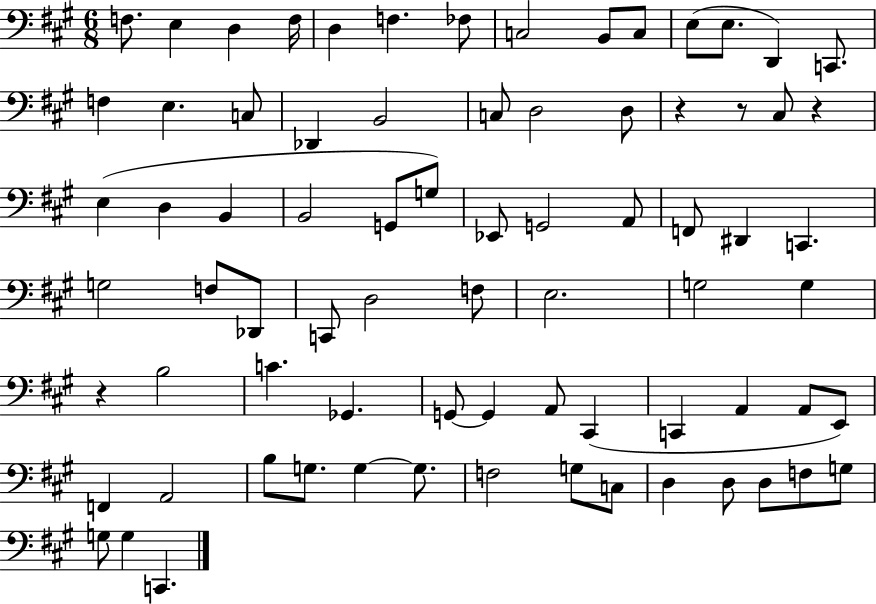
X:1
T:
M:6/8
L:1/8
K:A clef=bass
=F,3/2 E,2 D,2 =F,/2 | D,2 =F,3 _F, | =C,4 B,, =C, | (E, E,3/2 D,,2) =C,,3/2 |
=F,2 E,3 =C, | _D,,2 B,,4 | =C, D,4 D, | z2 z C, z2 |
(E,2 D,2 B,,2 | B,,4 =G,, =G,) | _E,, =G,,4 A,, | =F,, ^D,,2 =C,,3 |
=G,4 =F, _D,, | =C,, D,4 =F, | E,6 | =G,4 =G,2 |
z2 B,4 | =C3 _G,,3 | =G,,- =G,,2 A,, (C,,2 | =C,,2 A,,2 A,, E,,) |
=F,,2 A,,4 | B, =G,3/2 =G,2- =G,3/2 | =F,4 =G, =C, | D,2 D, D, =F, =G, |
=G, =G,2 =C,,3 |]